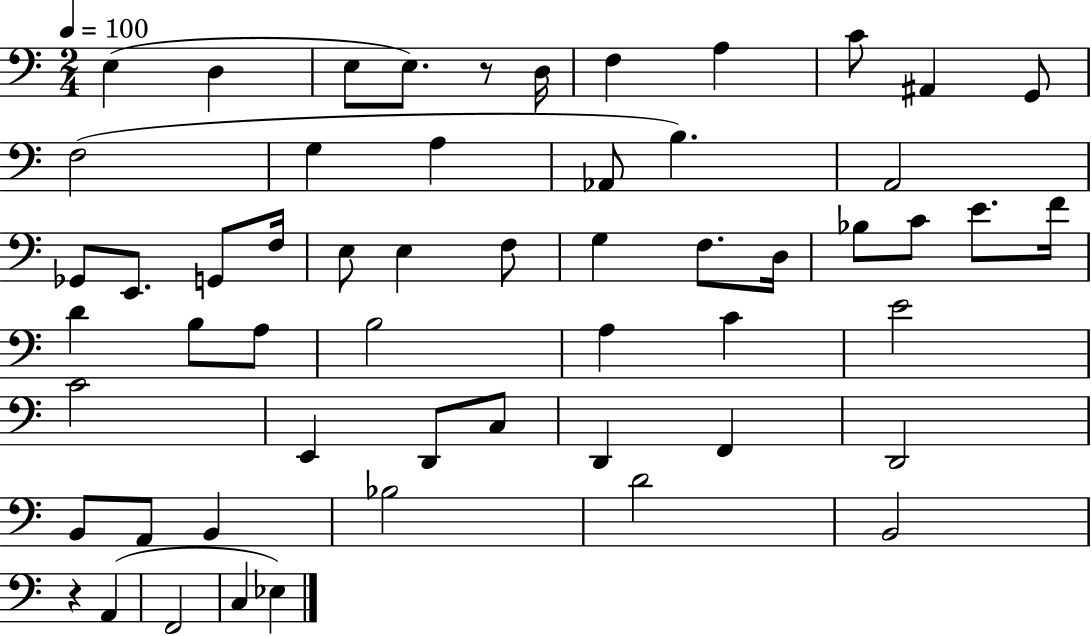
{
  \clef bass
  \numericTimeSignature
  \time 2/4
  \key c \major
  \tempo 4 = 100
  e4( d4 | e8 e8.) r8 d16 | f4 a4 | c'8 ais,4 g,8 | \break f2( | g4 a4 | aes,8 b4.) | a,2 | \break ges,8 e,8. g,8 f16 | e8 e4 f8 | g4 f8. d16 | bes8 c'8 e'8. f'16 | \break d'4 b8 a8 | b2 | a4 c'4 | e'2 | \break c'2 | e,4 d,8 c8 | d,4 f,4 | d,2 | \break b,8 a,8 b,4 | bes2 | d'2 | b,2 | \break r4 a,4( | f,2 | c4 ees4) | \bar "|."
}